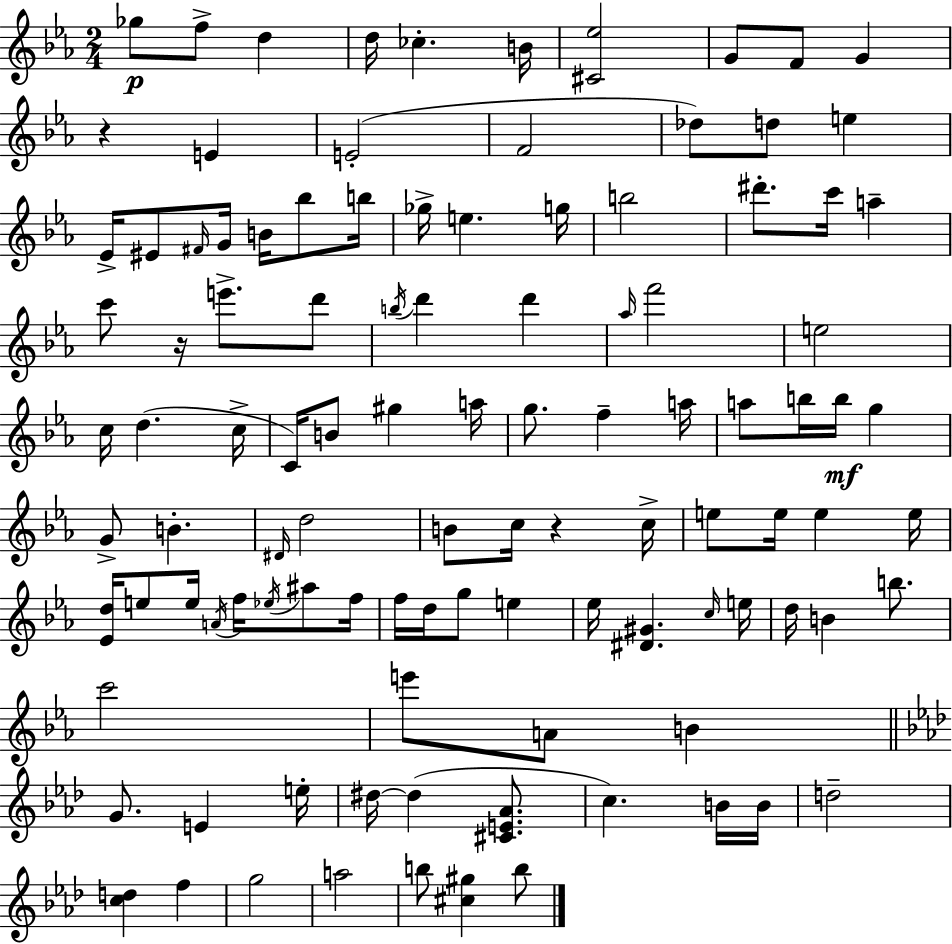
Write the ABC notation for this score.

X:1
T:
M:2/4
L:1/8
K:Cm
!p!_g !accent!f d2 | d/2 ._c3 =B/2 | [^Ce]4 | G F G2 |
z2 =E2 | (.=E4 | F4 | _d) =d =e2 |
!accent!E/2 ^E {^F/2} G/2 =B/2 _b =b/2 | !accent!_g/2 =e3 =g/2 | =b4 | .^d'3/2 c'/2 !tenuto!=a2 |
c' z/2 !accent!=e'3/2 d' | {/=b/2} d'2 d'2 | {a/2} f'4 | =e4 |
c/2 (d3 !accent!c/2 | C/2) =B ^g2 =a/2 | g3/2 !tenuto!f2 =a/2 | =a =b/2 !mf!=b/2 g2 |
!accent!G .=B3 | {^D/2} =d4 | =B c/2 z2 !accent!c/2 | =e =e/2 =e2 =e/2 |
[Ed]/2 =e =e/2 {/=A/2} f/2 {/_e/2} ^a f/2 | f/2 d/2 g =e2 | e/2 [^D^G]3 {c/2} =e/2 | d/2 =B2 =b3/2 |
c'4 | =e' =A =B2 ||
K:Ab
G3/2 =E2 .=e/2 | ^d/2- (^d2 [^C=EA]3/2 | c3) =B/2 =B/2 | !tenuto!=d4 |
[c=d]2 f2 | g4 | =a4 | =b [^c^g]2 =b |]